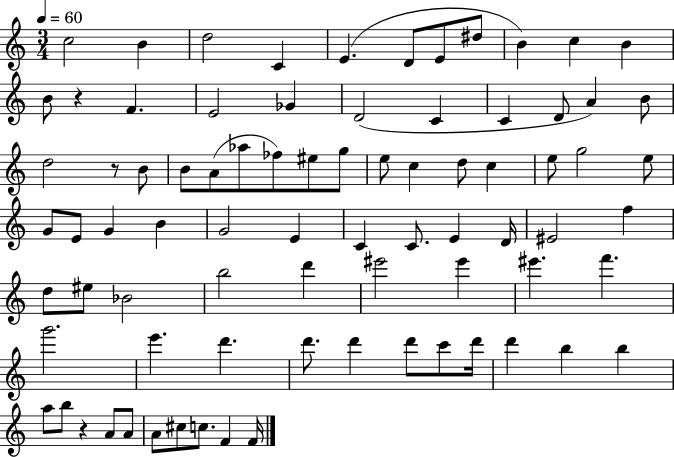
C5/h B4/q D5/h C4/q E4/q. D4/e E4/e D#5/e B4/q C5/q B4/q B4/e R/q F4/q. E4/h Gb4/q D4/h C4/q C4/q D4/e A4/q B4/e D5/h R/e B4/e B4/e A4/e Ab5/e Fb5/e E#5/e G5/e E5/e C5/q D5/e C5/q E5/e G5/h E5/e G4/e E4/e G4/q B4/q G4/h E4/q C4/q C4/e. E4/q D4/s E#4/h F5/q D5/e E#5/e Bb4/h B5/h D6/q E#6/h E#6/q E#6/q. F6/q. G6/h. E6/q. D6/q. D6/e. D6/q D6/e C6/e D6/s D6/q B5/q B5/q A5/e B5/e R/q A4/e A4/e A4/e C#5/e C5/e. F4/q F4/s